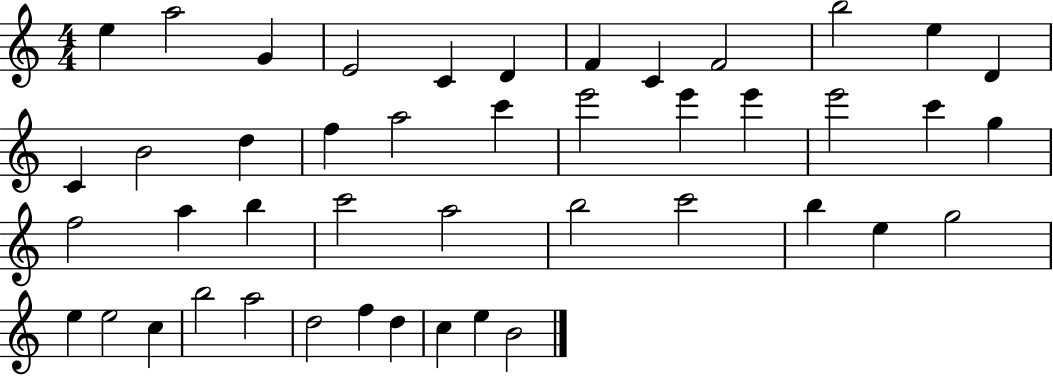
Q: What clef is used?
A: treble